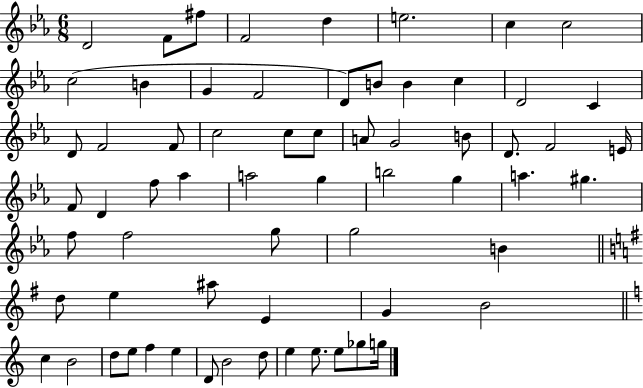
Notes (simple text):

D4/h F4/e F#5/e F4/h D5/q E5/h. C5/q C5/h C5/h B4/q G4/q F4/h D4/e B4/e B4/q C5/q D4/h C4/q D4/e F4/h F4/e C5/h C5/e C5/e A4/e G4/h B4/e D4/e. F4/h E4/s F4/e D4/q F5/e Ab5/q A5/h G5/q B5/h G5/q A5/q. G#5/q. F5/e F5/h G5/e G5/h B4/q D5/e E5/q A#5/e E4/q G4/q B4/h C5/q B4/h D5/e E5/e F5/q E5/q D4/e B4/h D5/e E5/q E5/e. E5/e Gb5/e G5/s